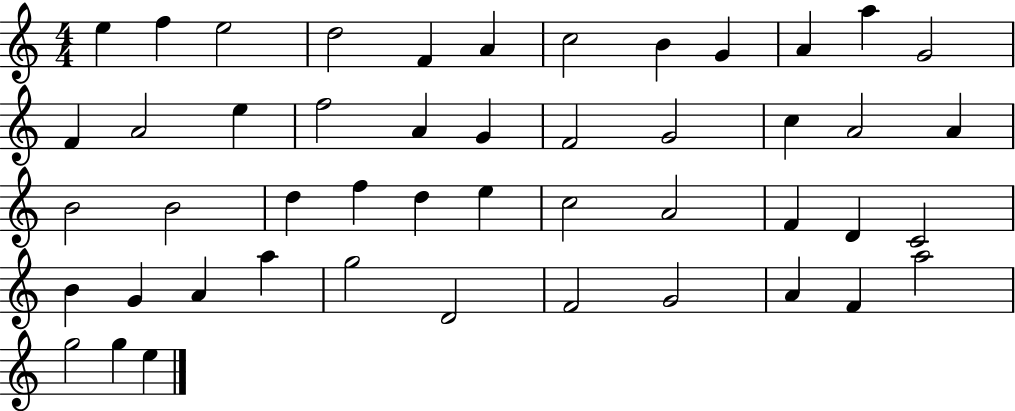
X:1
T:
M:4/4
L:1/8
K:C
e2 f2 e4 | d4 F2 A2 | c4 B2 G2 | A2 a2 G4 |
F2 A4 e2 | f4 A2 G2 | F4 G4 | c2 A4 A2 |
B4 B4 | d2 f2 d2 e2 | c4 A4 | F2 D2 C4 |
B2 G2 A2 a2 | g4 D4 | F4 G4 | A2 F2 a4 |
g4 g2 e2 |]